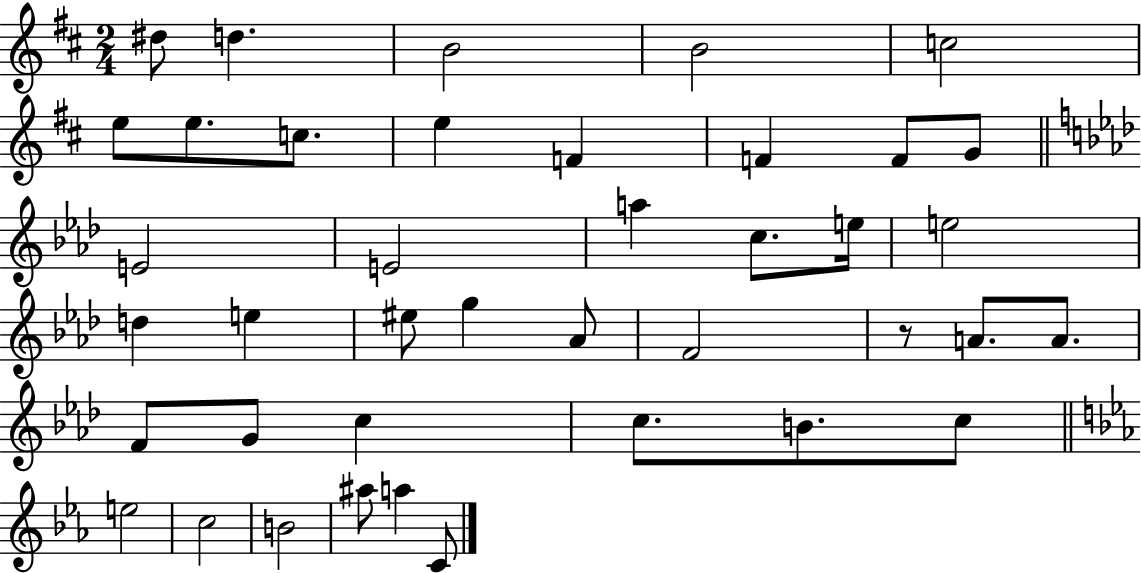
D#5/e D5/q. B4/h B4/h C5/h E5/e E5/e. C5/e. E5/q F4/q F4/q F4/e G4/e E4/h E4/h A5/q C5/e. E5/s E5/h D5/q E5/q E#5/e G5/q Ab4/e F4/h R/e A4/e. A4/e. F4/e G4/e C5/q C5/e. B4/e. C5/e E5/h C5/h B4/h A#5/e A5/q C4/e